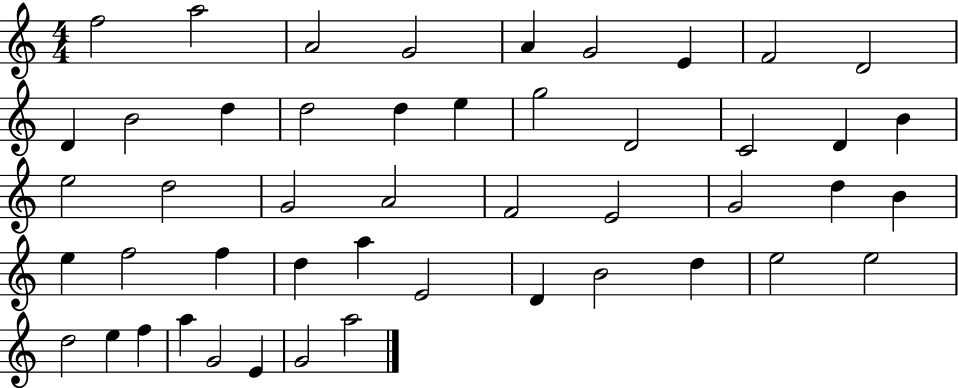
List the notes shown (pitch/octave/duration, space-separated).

F5/h A5/h A4/h G4/h A4/q G4/h E4/q F4/h D4/h D4/q B4/h D5/q D5/h D5/q E5/q G5/h D4/h C4/h D4/q B4/q E5/h D5/h G4/h A4/h F4/h E4/h G4/h D5/q B4/q E5/q F5/h F5/q D5/q A5/q E4/h D4/q B4/h D5/q E5/h E5/h D5/h E5/q F5/q A5/q G4/h E4/q G4/h A5/h